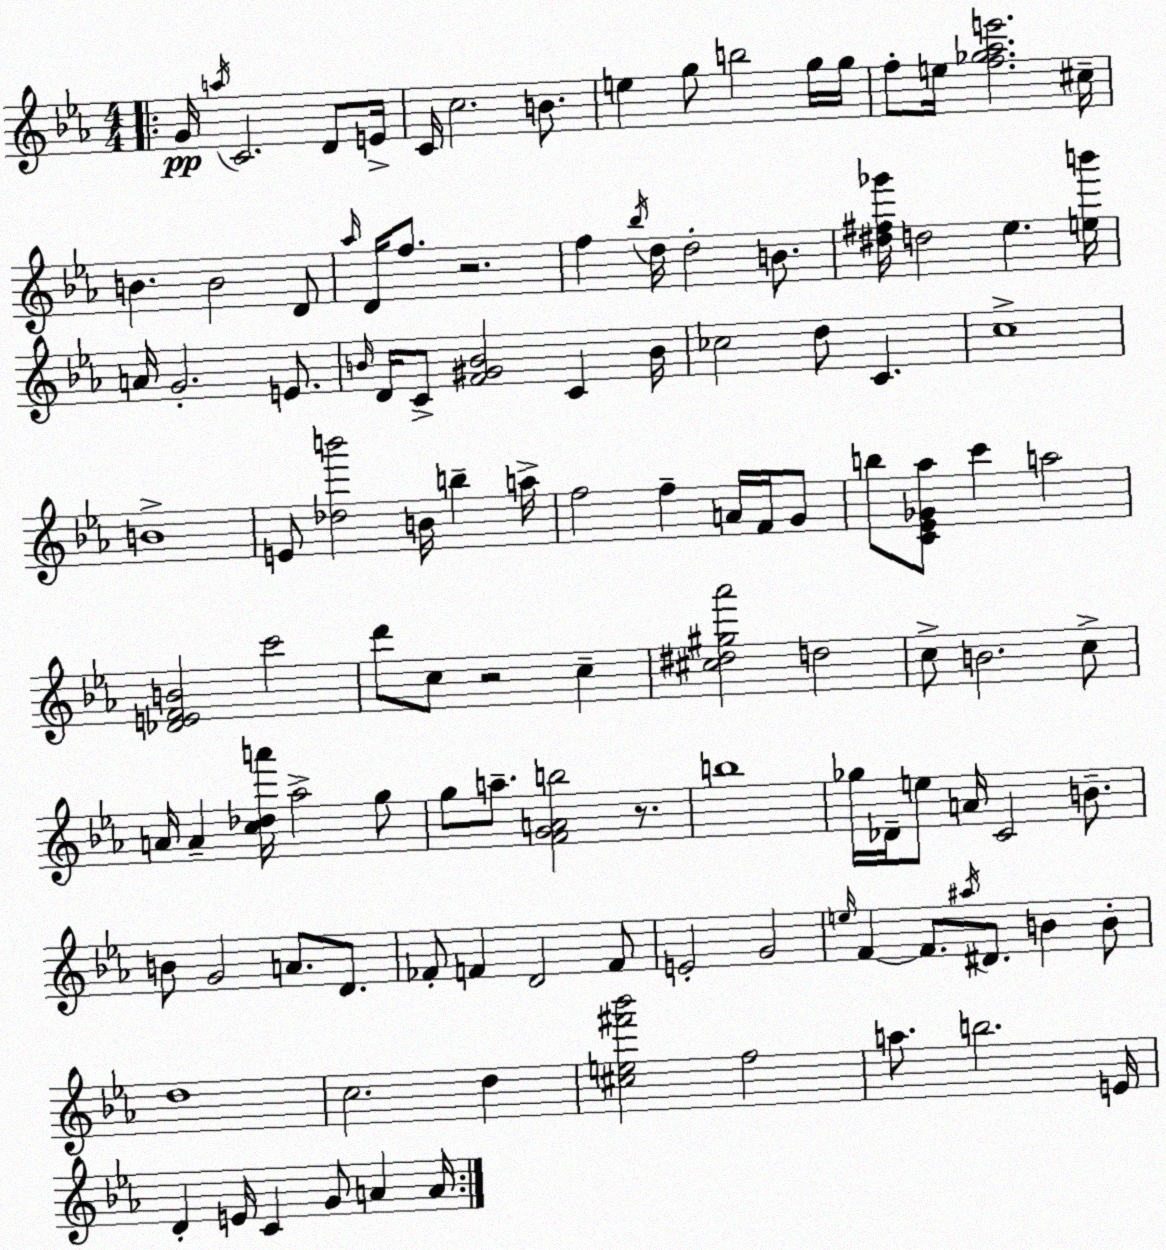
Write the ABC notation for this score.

X:1
T:
M:4/4
L:1/8
K:Cm
|: !pp!G/2 {/=a/2} C6 D !accent!=E/2 | C/2 c6 =B3/2 | =e2 g =b4 g/2 g/2 | .f =e/2 [f_ga=e']6 !tenuto!^c/2 |
=B3 =B4 D | {a/2} D/2 f3/2 z6 | f2 {/b/2} d/2 .d4 =B3/2 | [^d^f_g']/2 =d4 e3 [=e=b']/2 |
=A/2 .G6 =E3/2 | {=B/2} D/2 !accent!C [F^G=B]4 C2 =B/2 | _c4 d =C3 | !accent!c8 |
!accent!=B8 | =E [_d=b']4 =B/2 !tenuto!=b2 !accent!=a/2 | f4 !tenuto!f2 =A/2 F/2 G | =b [CE_Ga] c'2 =a4 |
[_D=EF=B]4 c'4 | d' c z4 !tenuto!c2 | [^c^d^ga']4 =d4 | !accent!c =B6 !accent!c |
=A/2 !tenuto!=A2 [c_d=a']/2 !accent!_a4 g | g !tenuto!=a3/2 [FG=A=b]4 z3/2 | =b8 | _g/2 !tenuto!_D/2 =e =A/2 C4 !tenuto!=B3/2 |
=B G4 =A3/2 D3/2 | ._F =F2 D4 =F | .=E4 G4 | {=e/2} F2- F3/2 {/^a/2} ^D3/2 =B2 .=B |
d8 | c6 d2 | [^c=e^f'b']4 =f4 | =a3/2 =b6 =E/2 |
.D2 =E/2 C2 G =A2 =A/2 :|